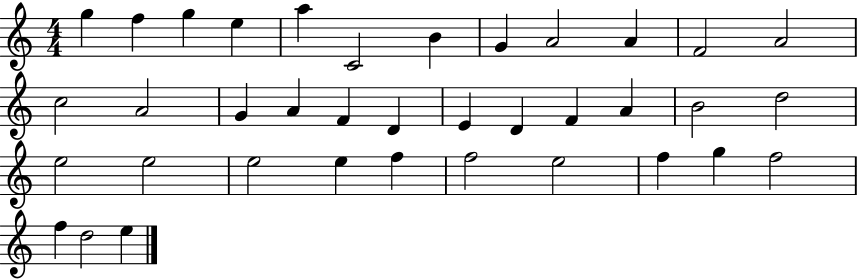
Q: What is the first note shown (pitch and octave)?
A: G5